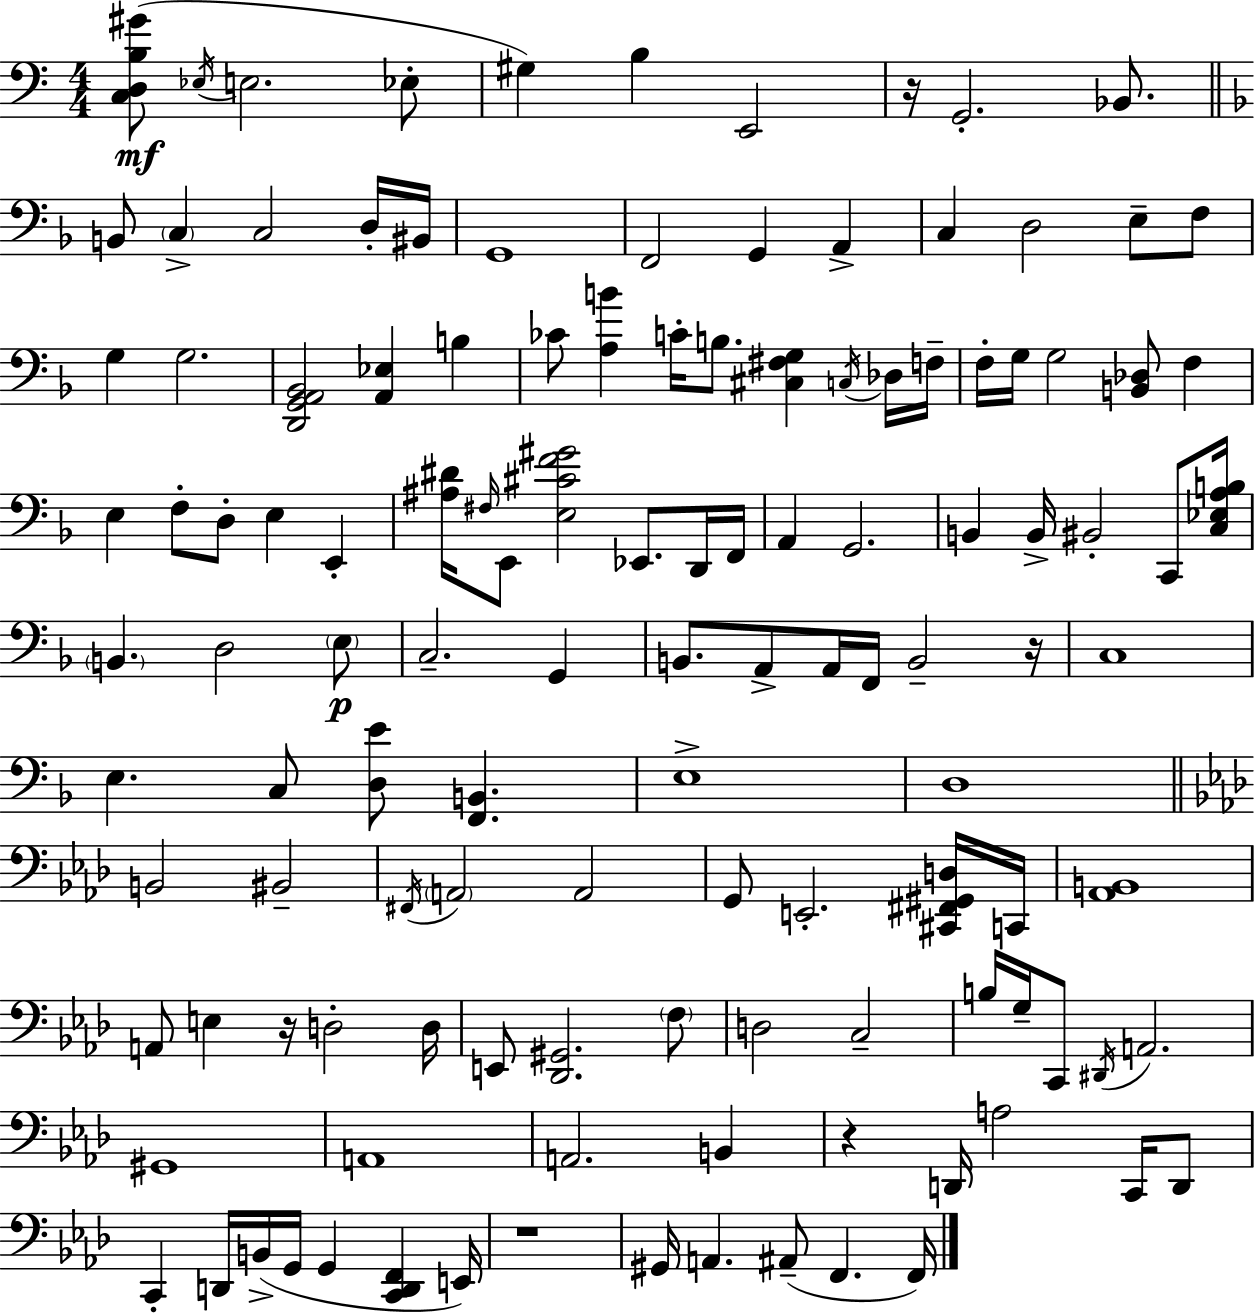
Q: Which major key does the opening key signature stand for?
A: C major